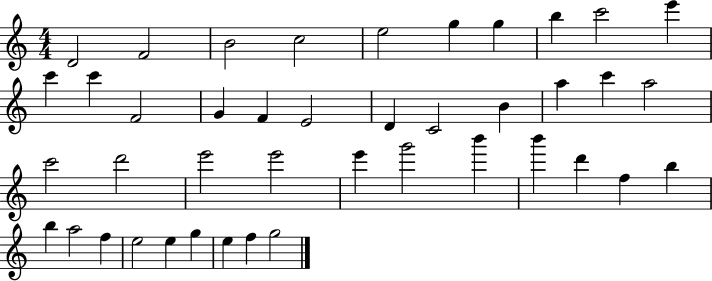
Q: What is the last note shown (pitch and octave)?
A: G5